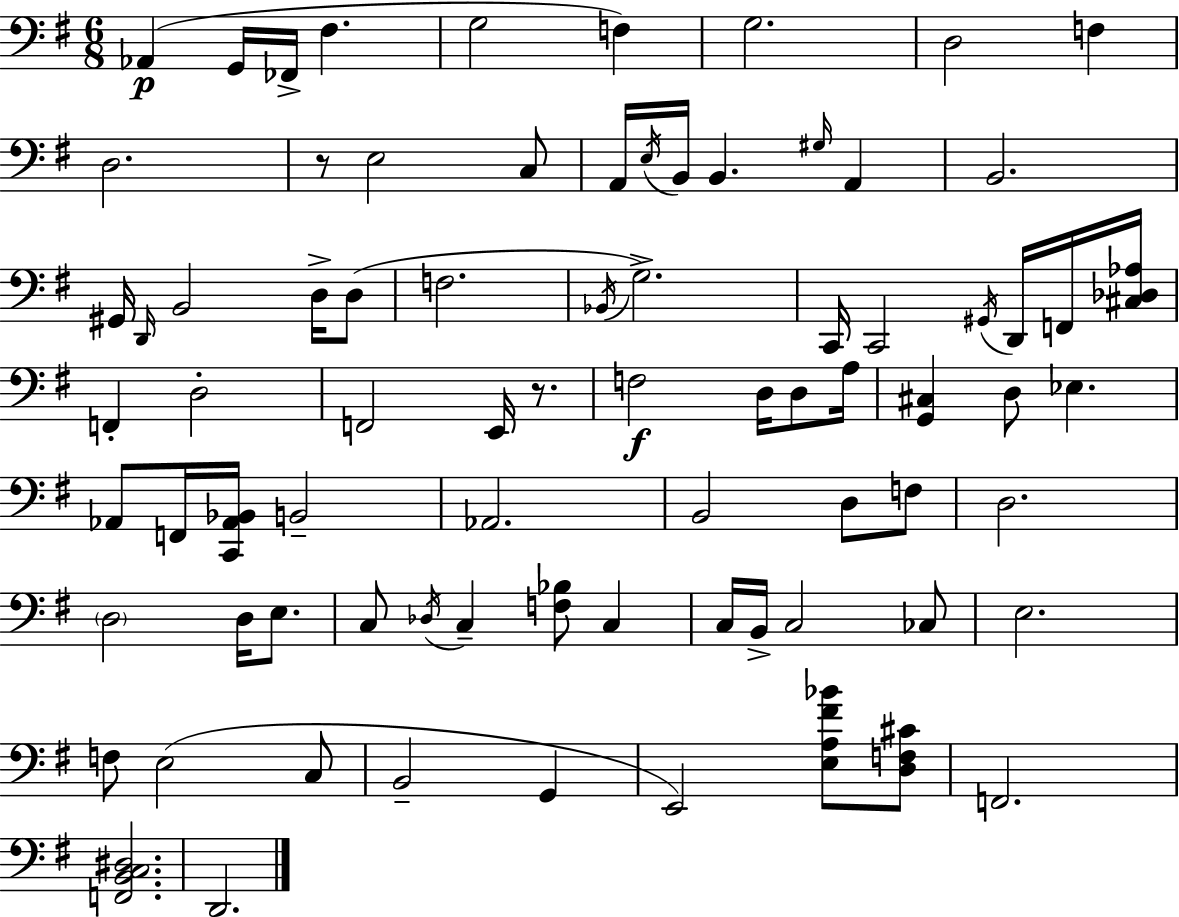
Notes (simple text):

Ab2/q G2/s Fb2/s F#3/q. G3/h F3/q G3/h. D3/h F3/q D3/h. R/e E3/h C3/e A2/s {E3/s} B2/s B2/q. {G#3/s} A2/q B2/h. G#2/s {D2/s} B2/h D3/s D3/e F3/h. {Bb2/s} G3/h. C2/s C2/h {G#2/s} D2/s F2/s [C#3,Db3,Ab3]/s F2/q D3/h F2/h E2/s R/e. F3/h D3/s D3/e A3/s [G2,C#3]/q D3/e Eb3/q. Ab2/e F2/s [C2,Ab2,Bb2]/s B2/h Ab2/h. B2/h D3/e F3/e D3/h. D3/h D3/s E3/e. C3/e {Db3/s} C3/q [F3,Bb3]/e C3/q C3/s B2/s C3/h Cb3/e E3/h. F3/e E3/h C3/e B2/h G2/q E2/h [E3,A3,F#4,Bb4]/e [D3,F3,C#4]/e F2/h. [F2,B2,C3,D#3]/h. D2/h.